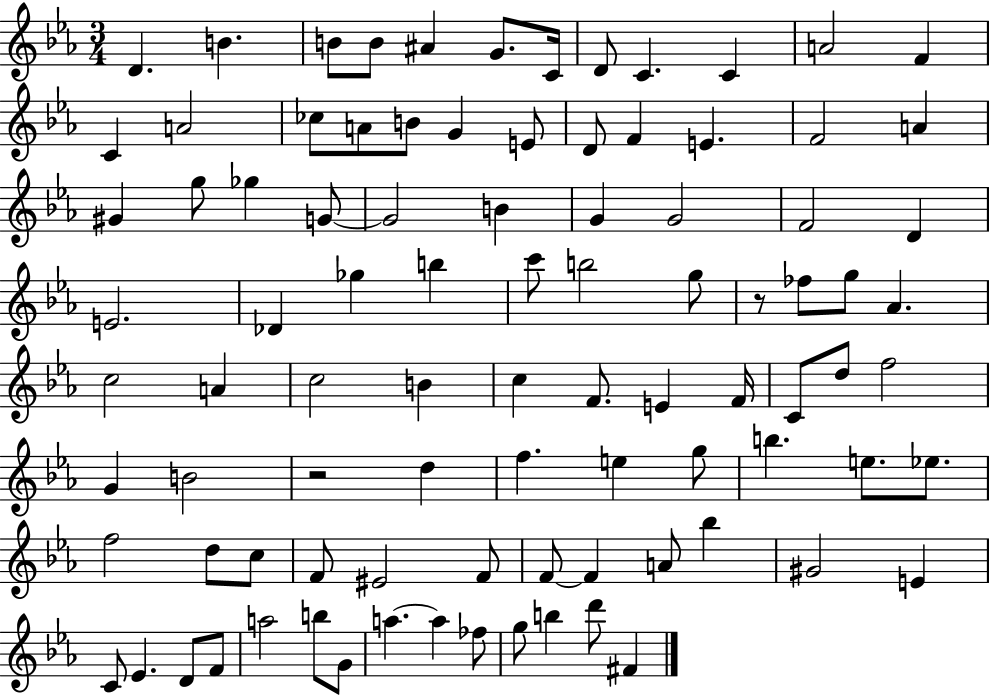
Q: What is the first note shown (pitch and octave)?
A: D4